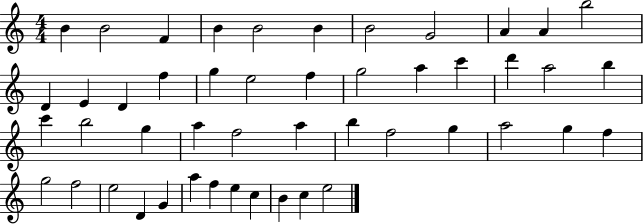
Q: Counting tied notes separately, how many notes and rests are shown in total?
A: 48